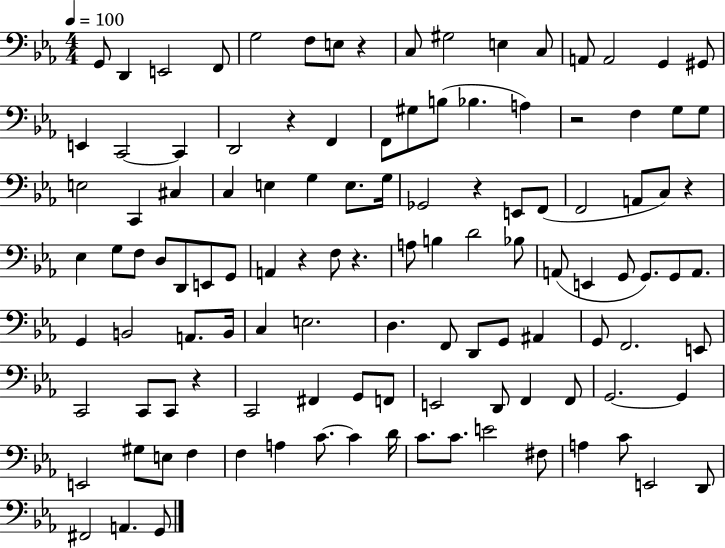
{
  \clef bass
  \numericTimeSignature
  \time 4/4
  \key ees \major
  \tempo 4 = 100
  g,8 d,4 e,2 f,8 | g2 f8 e8 r4 | c8 gis2 e4 c8 | a,8 a,2 g,4 gis,8 | \break e,4 c,2~ c,4 | d,2 r4 f,4 | f,8 gis8 b8( bes4. a4) | r2 f4 g8 g8 | \break e2 c,4 cis4 | c4 e4 g4 e8. g16 | ges,2 r4 e,8 f,8( | f,2 a,8 c8) r4 | \break ees4 g8 f8 d8 d,8 e,8 g,8 | a,4 r4 f8 r4. | a8 b4 d'2 bes8 | a,8( e,4 g,8 g,8.) g,8 a,8. | \break g,4 b,2 a,8. b,16 | c4 e2. | d4. f,8 d,8 g,8 ais,4 | g,8 f,2. e,8 | \break c,2 c,8 c,8 r4 | c,2 fis,4 g,8 f,8 | e,2 d,8 f,4 f,8 | g,2.~ g,4 | \break e,2 gis8 e8 f4 | f4 a4 c'8.~ c'4 d'16 | c'8. c'8. e'2 fis8 | a4 c'8 e,2 d,8 | \break fis,2 a,4. g,8 | \bar "|."
}